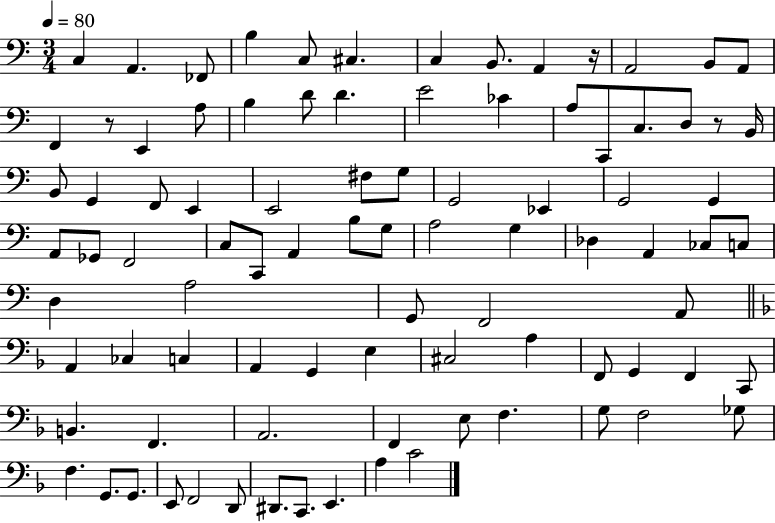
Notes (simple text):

C3/q A2/q. Fb2/e B3/q C3/e C#3/q. C3/q B2/e. A2/q R/s A2/h B2/e A2/e F2/q R/e E2/q A3/e B3/q D4/e D4/q. E4/h Cb4/q A3/e C2/e C3/e. D3/e R/e B2/s B2/e G2/q F2/e E2/q E2/h F#3/e G3/e G2/h Eb2/q G2/h G2/q A2/e Gb2/e F2/h C3/e C2/e A2/q B3/e G3/e A3/h G3/q Db3/q A2/q Cb3/e C3/e D3/q A3/h G2/e F2/h A2/e A2/q Cb3/q C3/q A2/q G2/q E3/q C#3/h A3/q F2/e G2/q F2/q C2/e B2/q. F2/q. A2/h. F2/q E3/e F3/q. G3/e F3/h Gb3/e F3/q. G2/e. G2/e. E2/e F2/h D2/e D#2/e. C2/e. E2/q. A3/q C4/h